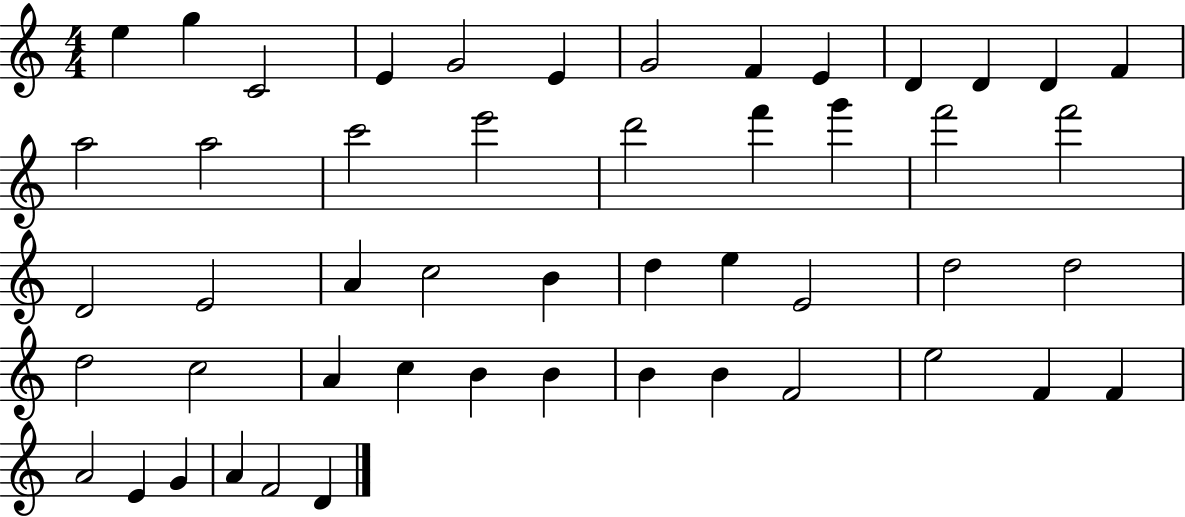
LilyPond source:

{
  \clef treble
  \numericTimeSignature
  \time 4/4
  \key c \major
  e''4 g''4 c'2 | e'4 g'2 e'4 | g'2 f'4 e'4 | d'4 d'4 d'4 f'4 | \break a''2 a''2 | c'''2 e'''2 | d'''2 f'''4 g'''4 | f'''2 f'''2 | \break d'2 e'2 | a'4 c''2 b'4 | d''4 e''4 e'2 | d''2 d''2 | \break d''2 c''2 | a'4 c''4 b'4 b'4 | b'4 b'4 f'2 | e''2 f'4 f'4 | \break a'2 e'4 g'4 | a'4 f'2 d'4 | \bar "|."
}